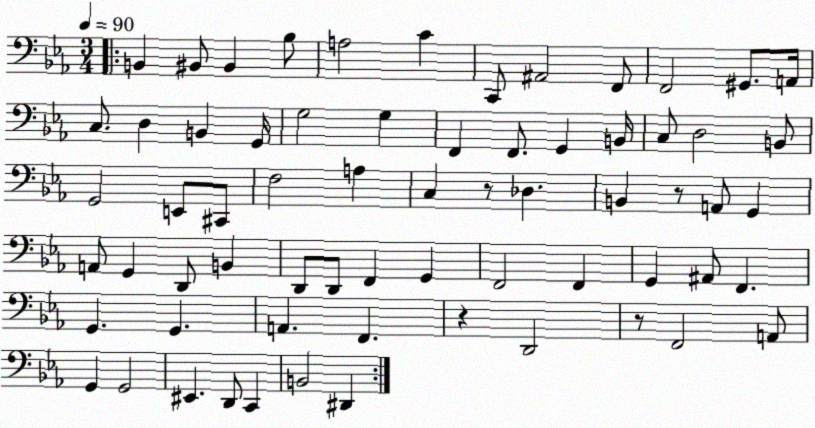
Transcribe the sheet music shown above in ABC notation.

X:1
T:
M:3/4
L:1/8
Q:1/4=90
K:Eb clef=bass
|: =B,,2 ^B,, ^B,,2 _B, | =A,4 C2 | C,, ^A,,4 F,, | F,,4 ^G,,3/2 =A,,/2 |
C,3/2 D,2 =B,,2 G,,/2 | G,4 G,2 | F,,2 F,,3/2 G,,2 =B,,/2 | C, D,4 =B,, |
G,,4 =E,, ^C,, | F,4 =A,2 | C,2 z _D,3 | =B,,2 z =A,, G,,2 |
=A,, G,,2 D,, =B,,2 | D,, D,, F,,2 G,,2 | F,,4 F,,2 | G,,2 ^A,, F,,3 |
G,,3 G,,3 | =A,,3 F,,3 | z2 D,,4 | z F,,4 =A,, |
G,,2 G,,4 | ^E,,3 D,, C,,2 | =B,,4 ^D,,2 :|